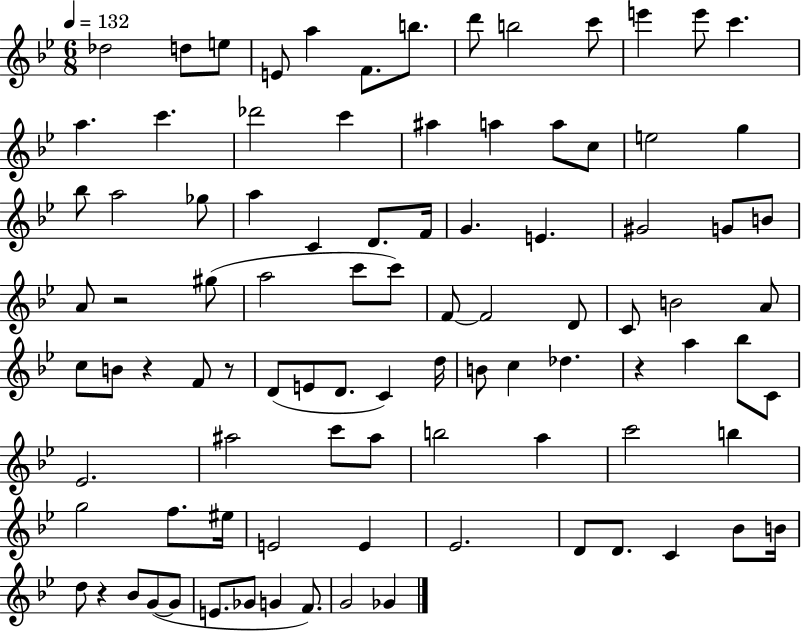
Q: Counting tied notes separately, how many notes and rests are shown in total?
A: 94